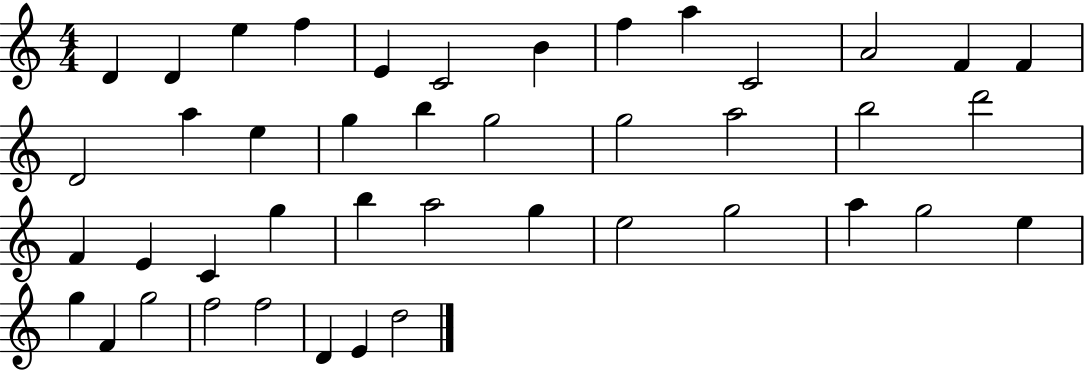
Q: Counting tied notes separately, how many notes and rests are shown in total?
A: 43